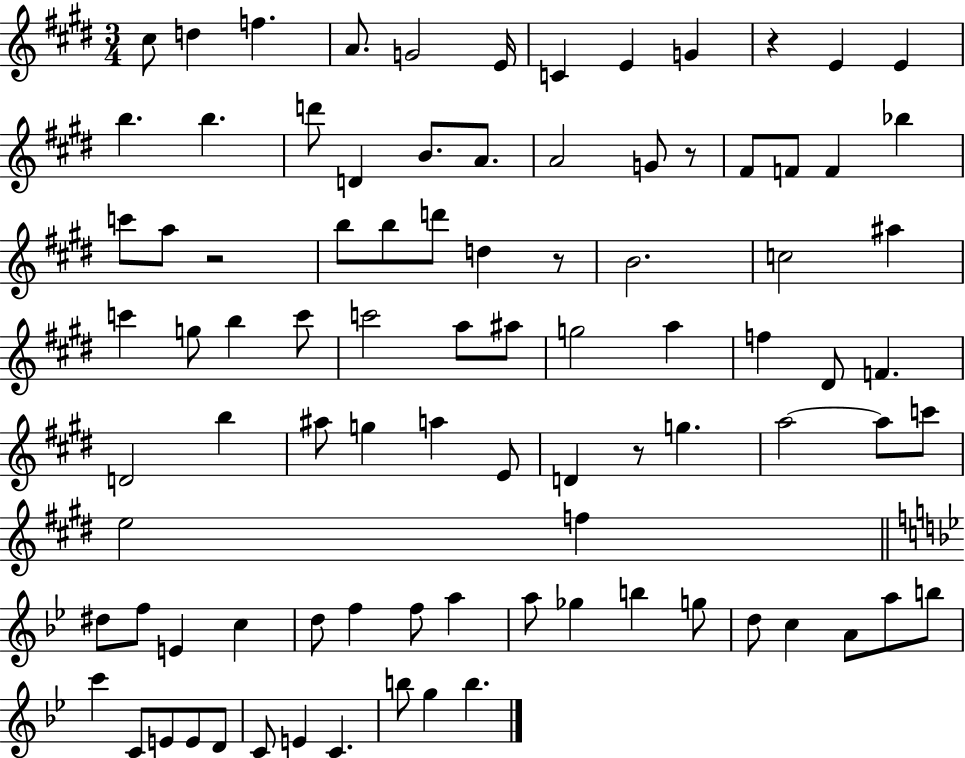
C#5/e D5/q F5/q. A4/e. G4/h E4/s C4/q E4/q G4/q R/q E4/q E4/q B5/q. B5/q. D6/e D4/q B4/e. A4/e. A4/h G4/e R/e F#4/e F4/e F4/q Bb5/q C6/e A5/e R/h B5/e B5/e D6/e D5/q R/e B4/h. C5/h A#5/q C6/q G5/e B5/q C6/e C6/h A5/e A#5/e G5/h A5/q F5/q D#4/e F4/q. D4/h B5/q A#5/e G5/q A5/q E4/e D4/q R/e G5/q. A5/h A5/e C6/e E5/h F5/q D#5/e F5/e E4/q C5/q D5/e F5/q F5/e A5/q A5/e Gb5/q B5/q G5/e D5/e C5/q A4/e A5/e B5/e C6/q C4/e E4/e E4/e D4/e C4/e E4/q C4/q. B5/e G5/q B5/q.